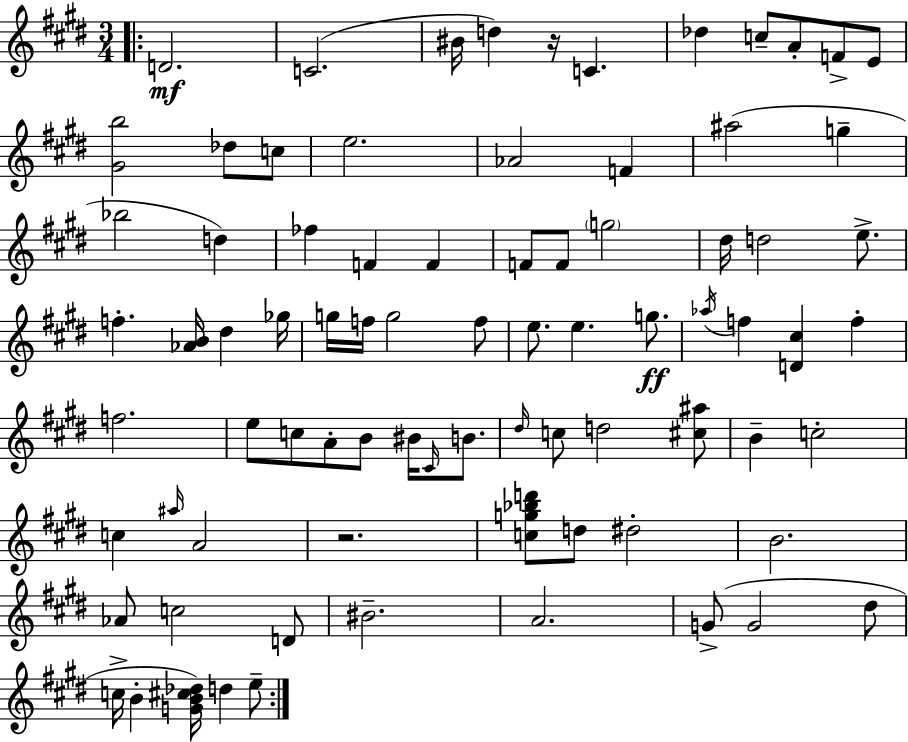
X:1
T:
M:3/4
L:1/8
K:E
|: !mf!=D6 | (=C6 | ^B/2 =d2) z/2 =C3 | _d2 !tenuto!=c .A !accent!=F E |
[Gb]4 _d =c | e6 | _A4 =F2 | (^a4 !tenuto!=g2 |
_b4 =d2) | _f2 =F2 =F2 | =F =F =g4 | d/2 =d4 !accent!e3/2 |
.=f3 [_AB]/2 d2 _g/2 | =g/2 =f/2 =g4 =f | e3/2 e3 !ff!=g3/2 | {/_a/2} =f2 [=Dc]2 .=f2 |
=f6 | e =c .A B ^B/2 {^C/2} =B3/2 | {d/2} =c =d4 [^c^a] | !tenuto!B2 .=c4 |
=c2 {^a/2} =A4 | z6 | [=c=g_b=d'] =d .^d4 | B6 |
_A =c4 =D | !tenuto!^B6 | A6 | (!accent!=G =G4 d |
!accent!=c/2 .B2 [=GB^c_d]/2) =d2 !tenuto!e :|